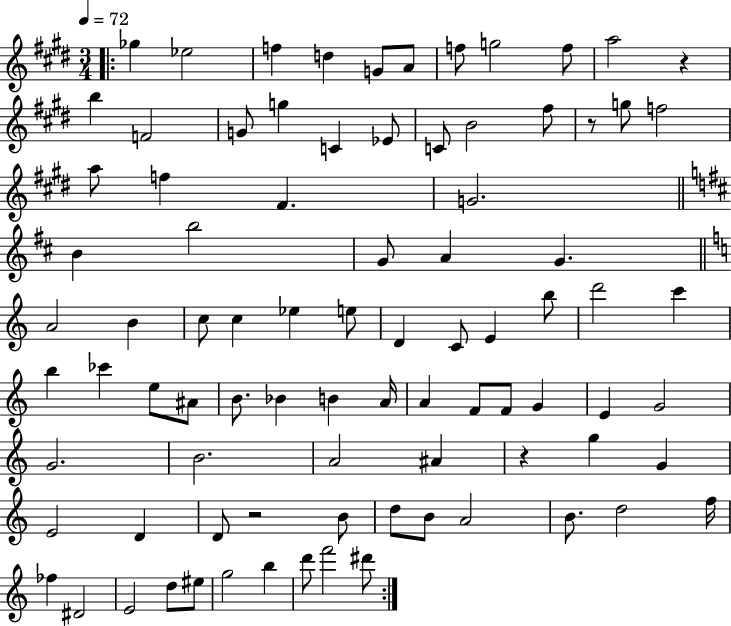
{
  \clef treble
  \numericTimeSignature
  \time 3/4
  \key e \major
  \tempo 4 = 72
  \repeat volta 2 { \bar ".|:" ges''4 ees''2 | f''4 d''4 g'8 a'8 | f''8 g''2 f''8 | a''2 r4 | \break b''4 f'2 | g'8 g''4 c'4 ees'8 | c'8 b'2 fis''8 | r8 g''8 f''2 | \break a''8 f''4 fis'4. | g'2. | \bar "||" \break \key d \major b'4 b''2 | g'8 a'4 g'4. | \bar "||" \break \key c \major a'2 b'4 | c''8 c''4 ees''4 e''8 | d'4 c'8 e'4 b''8 | d'''2 c'''4 | \break b''4 ces'''4 e''8 ais'8 | b'8. bes'4 b'4 a'16 | a'4 f'8 f'8 g'4 | e'4 g'2 | \break g'2. | b'2. | a'2 ais'4 | r4 g''4 g'4 | \break e'2 d'4 | d'8 r2 b'8 | d''8 b'8 a'2 | b'8. d''2 f''16 | \break fes''4 dis'2 | e'2 d''8 eis''8 | g''2 b''4 | d'''8 f'''2 dis'''8 | \break }
}